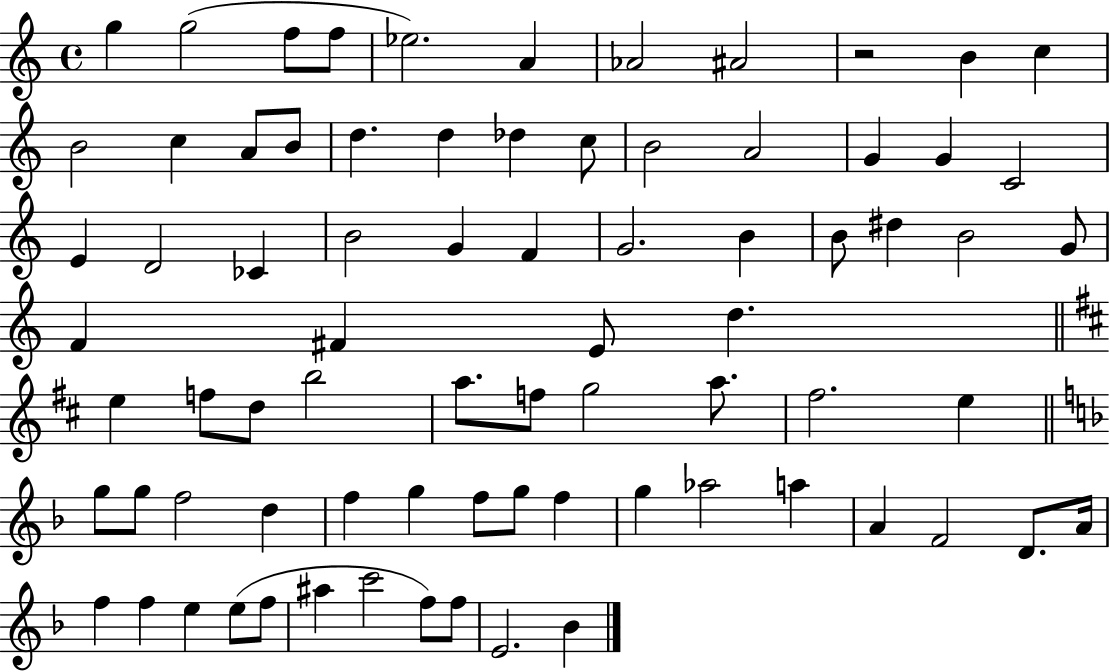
{
  \clef treble
  \time 4/4
  \defaultTimeSignature
  \key c \major
  g''4 g''2( f''8 f''8 | ees''2.) a'4 | aes'2 ais'2 | r2 b'4 c''4 | \break b'2 c''4 a'8 b'8 | d''4. d''4 des''4 c''8 | b'2 a'2 | g'4 g'4 c'2 | \break e'4 d'2 ces'4 | b'2 g'4 f'4 | g'2. b'4 | b'8 dis''4 b'2 g'8 | \break f'4 fis'4 e'8 d''4. | \bar "||" \break \key d \major e''4 f''8 d''8 b''2 | a''8. f''8 g''2 a''8. | fis''2. e''4 | \bar "||" \break \key f \major g''8 g''8 f''2 d''4 | f''4 g''4 f''8 g''8 f''4 | g''4 aes''2 a''4 | a'4 f'2 d'8. a'16 | \break f''4 f''4 e''4 e''8( f''8 | ais''4 c'''2 f''8) f''8 | e'2. bes'4 | \bar "|."
}